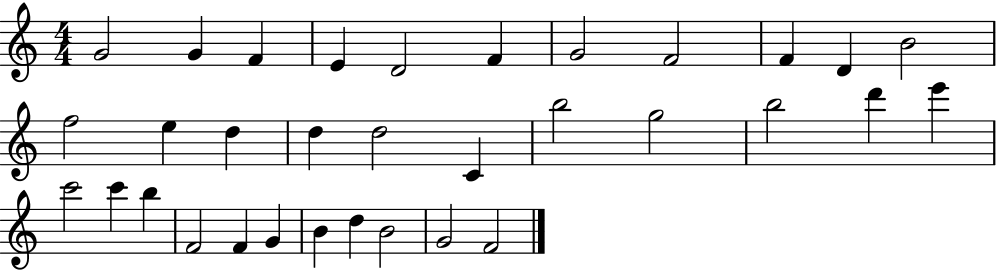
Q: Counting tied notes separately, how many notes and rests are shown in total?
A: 33